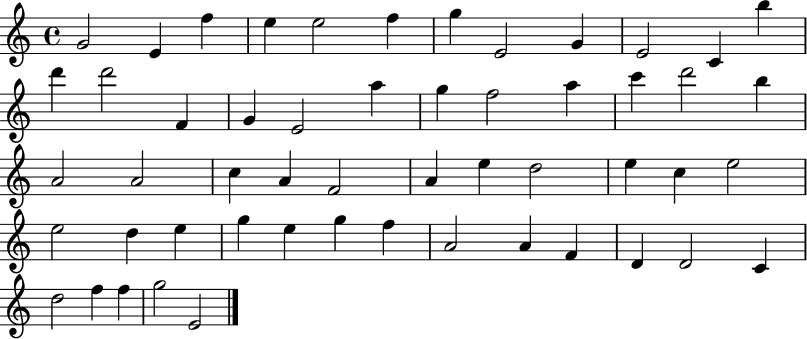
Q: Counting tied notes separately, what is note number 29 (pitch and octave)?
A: F4